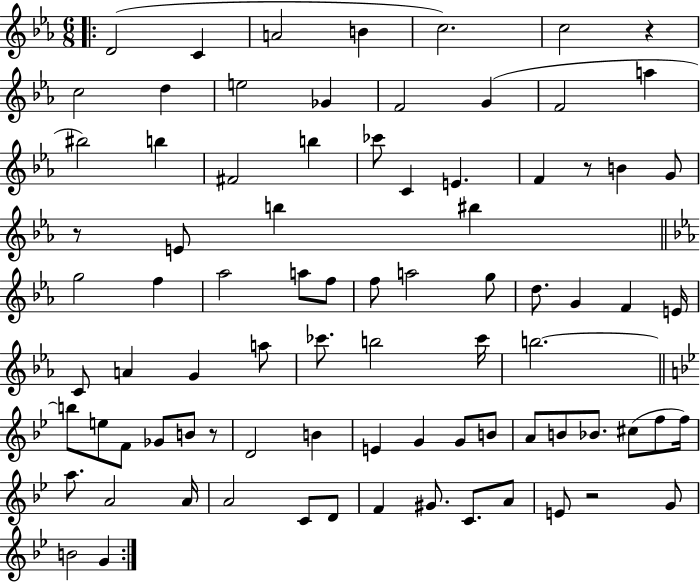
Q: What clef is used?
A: treble